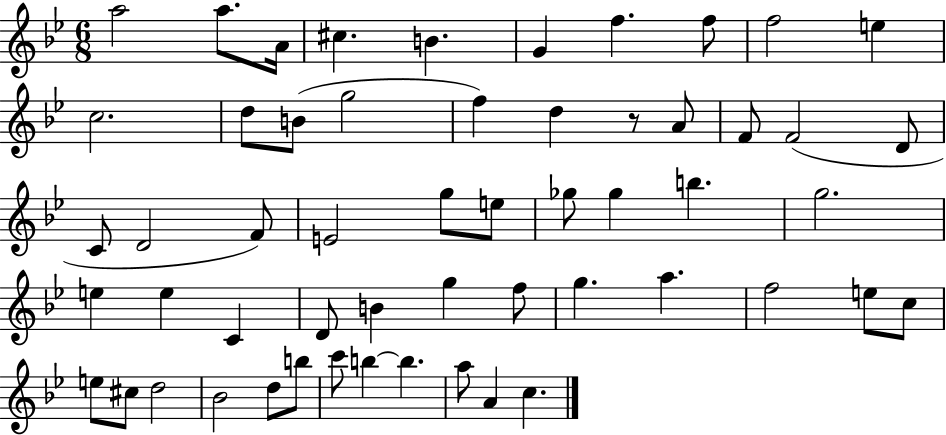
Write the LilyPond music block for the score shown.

{
  \clef treble
  \numericTimeSignature
  \time 6/8
  \key bes \major
  a''2 a''8. a'16 | cis''4. b'4. | g'4 f''4. f''8 | f''2 e''4 | \break c''2. | d''8 b'8( g''2 | f''4) d''4 r8 a'8 | f'8 f'2( d'8 | \break c'8 d'2 f'8) | e'2 g''8 e''8 | ges''8 ges''4 b''4. | g''2. | \break e''4 e''4 c'4 | d'8 b'4 g''4 f''8 | g''4. a''4. | f''2 e''8 c''8 | \break e''8 cis''8 d''2 | bes'2 d''8 b''8 | c'''8 b''4~ b''4. | a''8 a'4 c''4. | \break \bar "|."
}